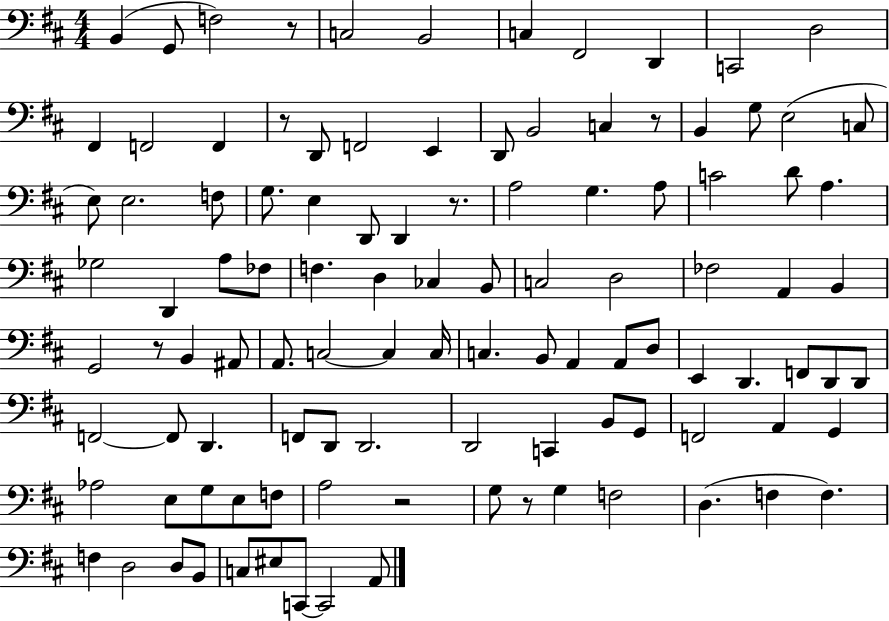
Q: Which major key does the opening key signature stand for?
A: D major